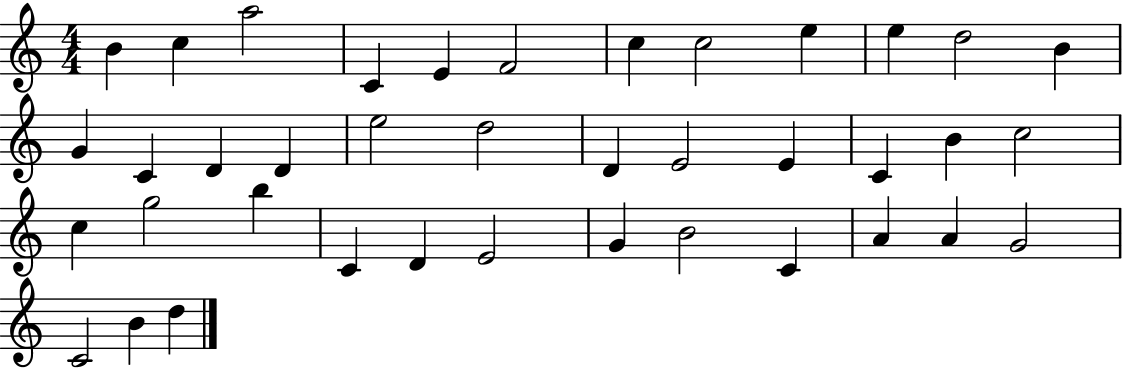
{
  \clef treble
  \numericTimeSignature
  \time 4/4
  \key c \major
  b'4 c''4 a''2 | c'4 e'4 f'2 | c''4 c''2 e''4 | e''4 d''2 b'4 | \break g'4 c'4 d'4 d'4 | e''2 d''2 | d'4 e'2 e'4 | c'4 b'4 c''2 | \break c''4 g''2 b''4 | c'4 d'4 e'2 | g'4 b'2 c'4 | a'4 a'4 g'2 | \break c'2 b'4 d''4 | \bar "|."
}